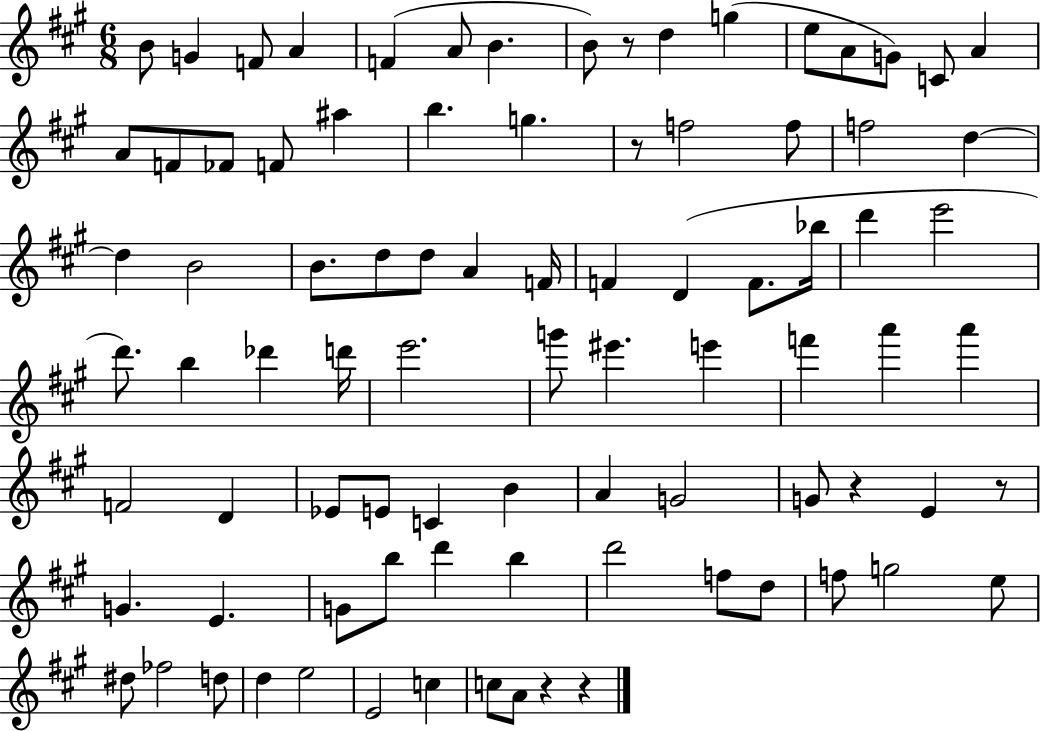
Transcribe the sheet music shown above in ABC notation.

X:1
T:
M:6/8
L:1/8
K:A
B =G2 =F A2 | (=F2 A B3 | B) z d2 (=g2 | e A =G) =C A2 |
A =F _F =F ^a2 | b3 =g3 | z =f4 =f | =f4 d2- |
d2 B4 | B3/2 d d A2 =F/2 | =F2 (D2 =F3/2 _b/2 | d'2 e'4 |
d'3/2) b2 _d'2 =d'/2 | e'6 | =g' ^e'3 =e'2 | =f'2 a'2 a'2 |
=F4 D2 | _E =E =C2 B2 | A2 =G4 | =G z2 E2 z |
=G3 E3 | =G b d'2 b2 | d'4 =f d | =f =g4 e |
^d _f4 =d | d2 e4 | E4 =c2 | =c A z2 z2 |]